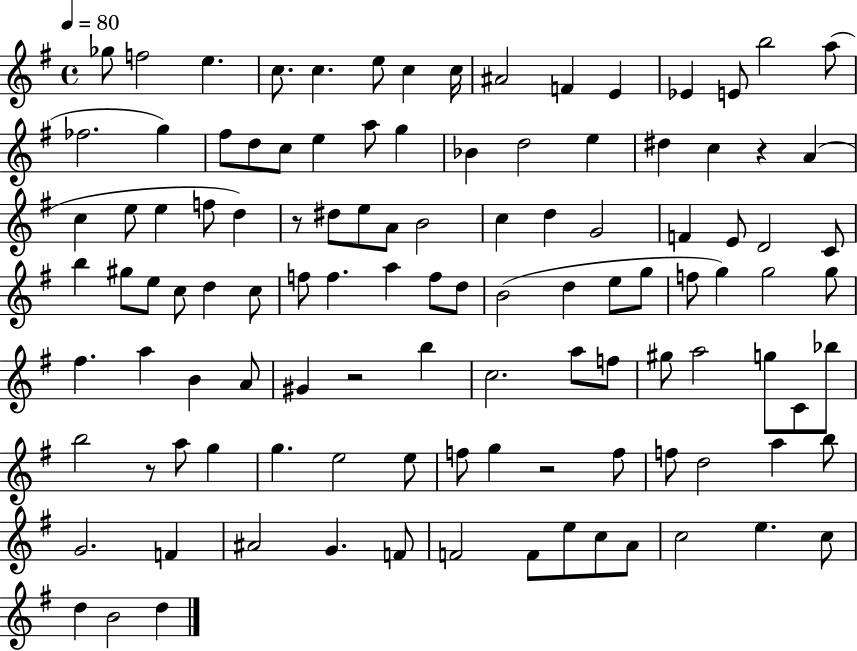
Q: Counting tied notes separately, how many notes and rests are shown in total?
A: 112